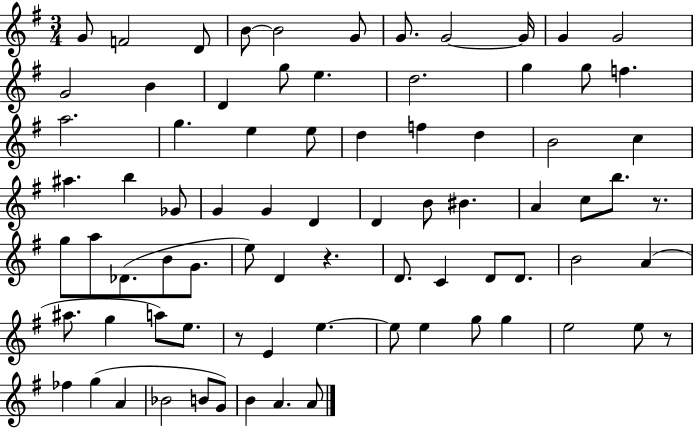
G4/e F4/h D4/e B4/e B4/h G4/e G4/e. G4/h G4/s G4/q G4/h G4/h B4/q D4/q G5/e E5/q. D5/h. G5/q G5/e F5/q. A5/h. G5/q. E5/q E5/e D5/q F5/q D5/q B4/h C5/q A#5/q. B5/q Gb4/e G4/q G4/q D4/q D4/q B4/e B#4/q. A4/q C5/e B5/e. R/e. G5/e A5/e Db4/e. B4/e G4/e. E5/e D4/q R/q. D4/e. C4/q D4/e D4/e. B4/h A4/q A#5/e. G5/q A5/e E5/e. R/e E4/q E5/q. E5/e E5/q G5/e G5/q E5/h E5/e R/e Fb5/q G5/q A4/q Bb4/h B4/e G4/e B4/q A4/q. A4/e